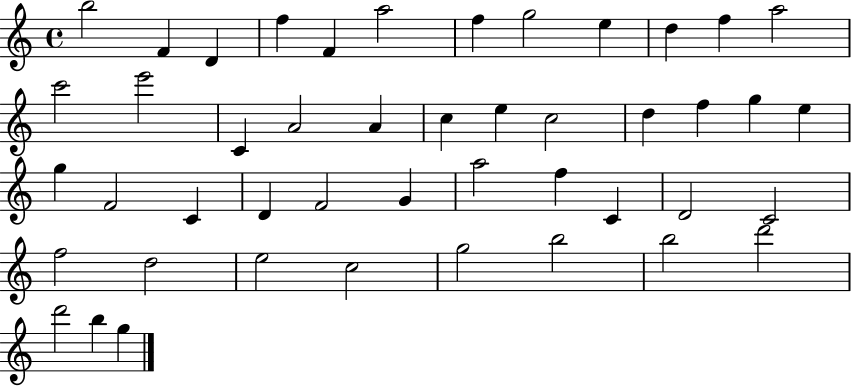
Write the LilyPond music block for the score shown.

{
  \clef treble
  \time 4/4
  \defaultTimeSignature
  \key c \major
  b''2 f'4 d'4 | f''4 f'4 a''2 | f''4 g''2 e''4 | d''4 f''4 a''2 | \break c'''2 e'''2 | c'4 a'2 a'4 | c''4 e''4 c''2 | d''4 f''4 g''4 e''4 | \break g''4 f'2 c'4 | d'4 f'2 g'4 | a''2 f''4 c'4 | d'2 c'2 | \break f''2 d''2 | e''2 c''2 | g''2 b''2 | b''2 d'''2 | \break d'''2 b''4 g''4 | \bar "|."
}